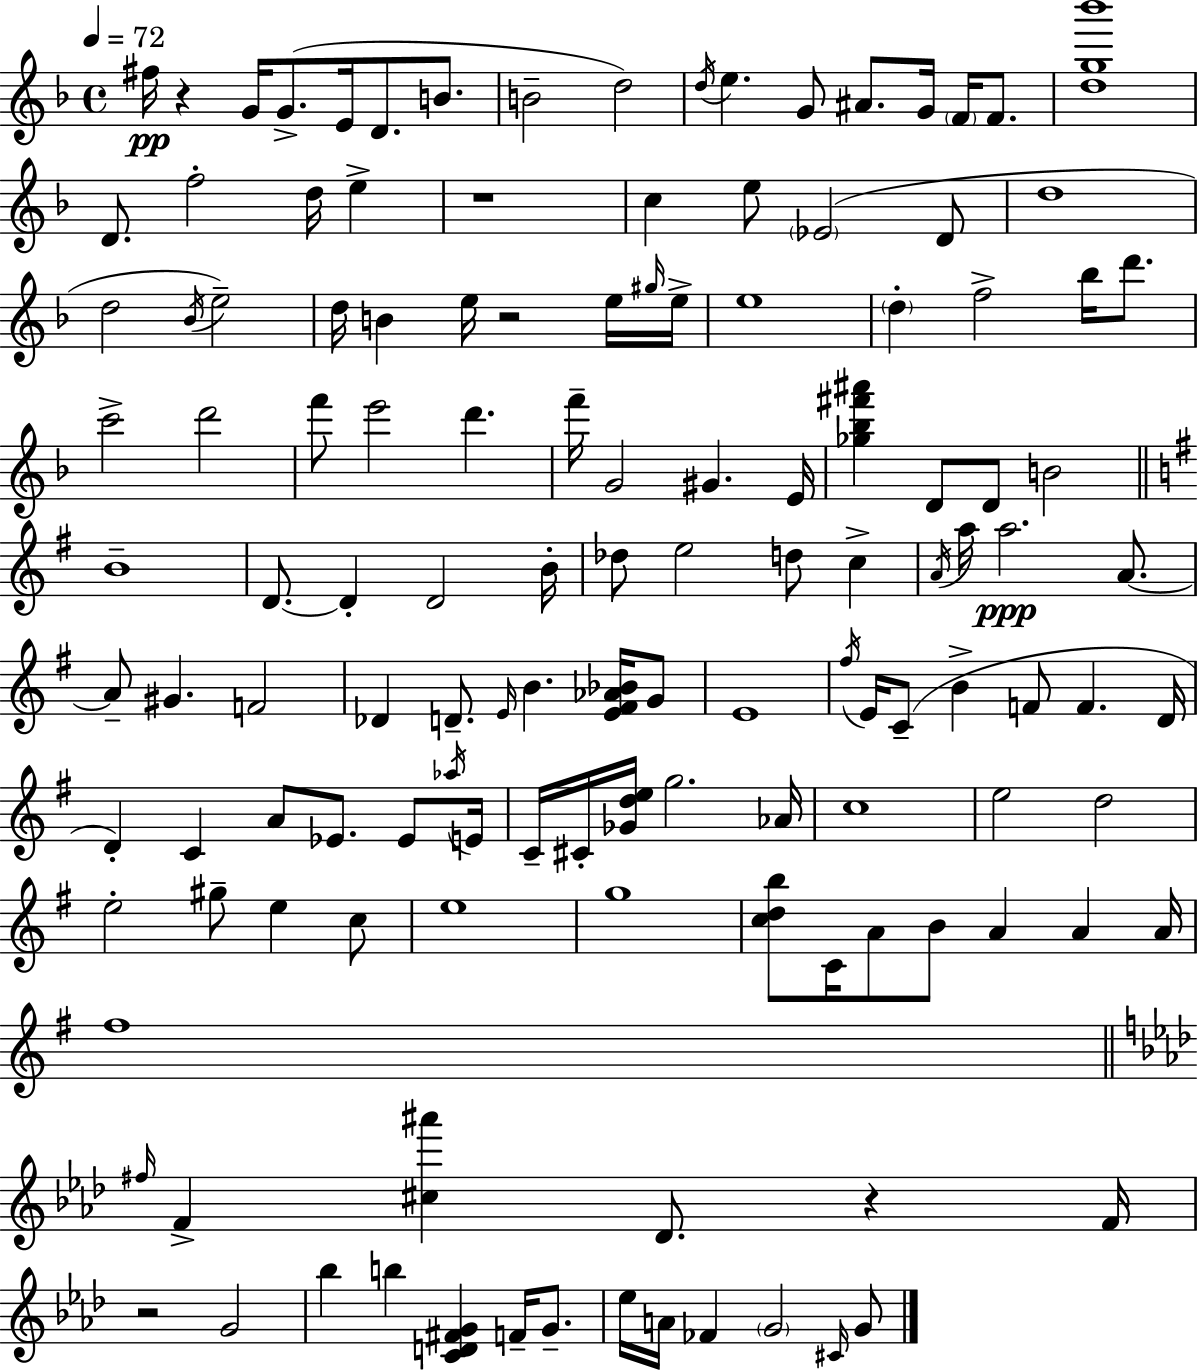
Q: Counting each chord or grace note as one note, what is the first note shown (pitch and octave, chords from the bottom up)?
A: F#5